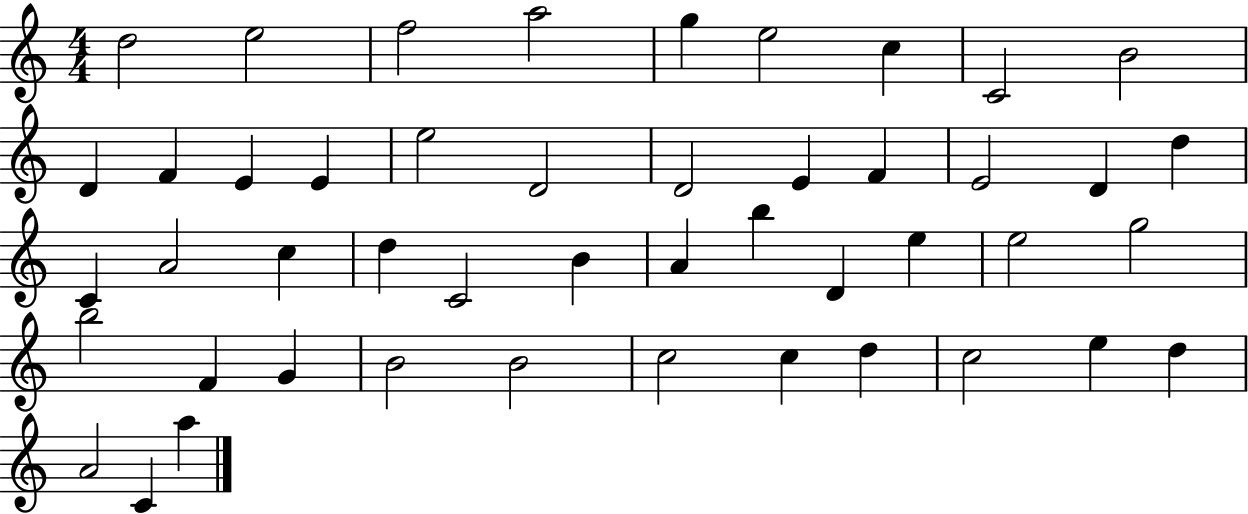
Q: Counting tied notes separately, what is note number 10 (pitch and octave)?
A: D4